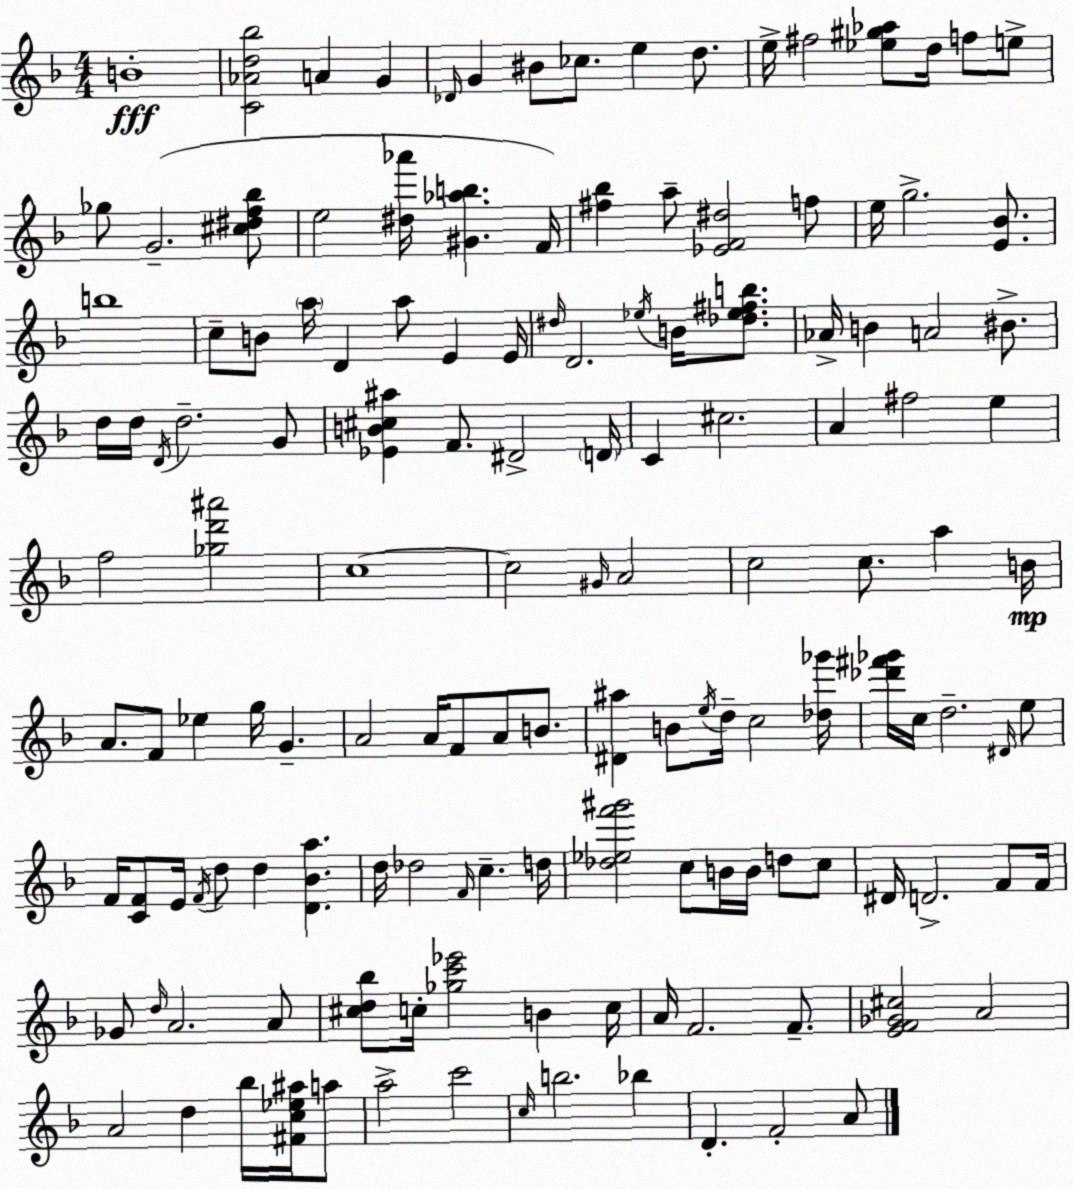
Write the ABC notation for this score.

X:1
T:
M:4/4
L:1/8
K:F
!fff!.=B8 | [C_Adb]4 =A2 G2 | {_D/2} G2 ^B _c3/2 e2 =d3/2 | !accent!e/2 ^f4 [_e^g_a] d/2 =f !accent!=e |
_g (!tenuto!=G6 [^c^dfb] | e4 [^d_a']/2 [^G_a=b]3 F/2) | [^fb]2 !tenuto!a [_E=F^d]4 =f | e/2 !accent!g6 [EB]3/2 |
=b8 | !tenuto!c =B a/2 D2 a E2 E/2 | {^d/2} =D6 {/_e/2} =B/2 [_d_e^f=b]3/2 | !accent!_A/2 =B2 =A4 !accent!^B3/2 |
d/2 d/2 {/D/2} !tenuto!d6 G | [_E=B^c^a]2 F3/2 !accent!^D4 =D/2 | C2 ^c6 | A2 ^f4 e2 |
f4 [_gd'^a']4 | c8- | c4 {^G/2} A4 | c4 c3/2 a2 !mp!=B/2 |
A3/2 F _e2 g/2 !tenuto!G3 | A4 A/2 F A =B3/2 | [^D^a]2 =B {/e/2} !tenuto!=d/2 c4 [_d_g']/2 | [_d'^f'_g']/2 c/2 !tenuto!=d6 {^D/2} e |
F/2 [CF] E/2 {/F/2} d d2 [DBa]3 | d/2 _d4 {F/2} !tenuto!c3 =d/2 | [_d_ef'^g']4 c =B/2 =B/2 =d c | ^D/2 !accent!=D6 F F/2 |
_G {d/2} A6 A | [^cdb] .=c/2 [_g=c'_e']4 =B2 =c/2 | A/2 F6 !tenuto!F3/2 | [EF_G^c]4 A4 |
A4 d2 b/2 [^Fc_e^a]/2 =a | !accent!a4 c'4 | {c/2} =b6 _b2 | .D3 .F4 A |]